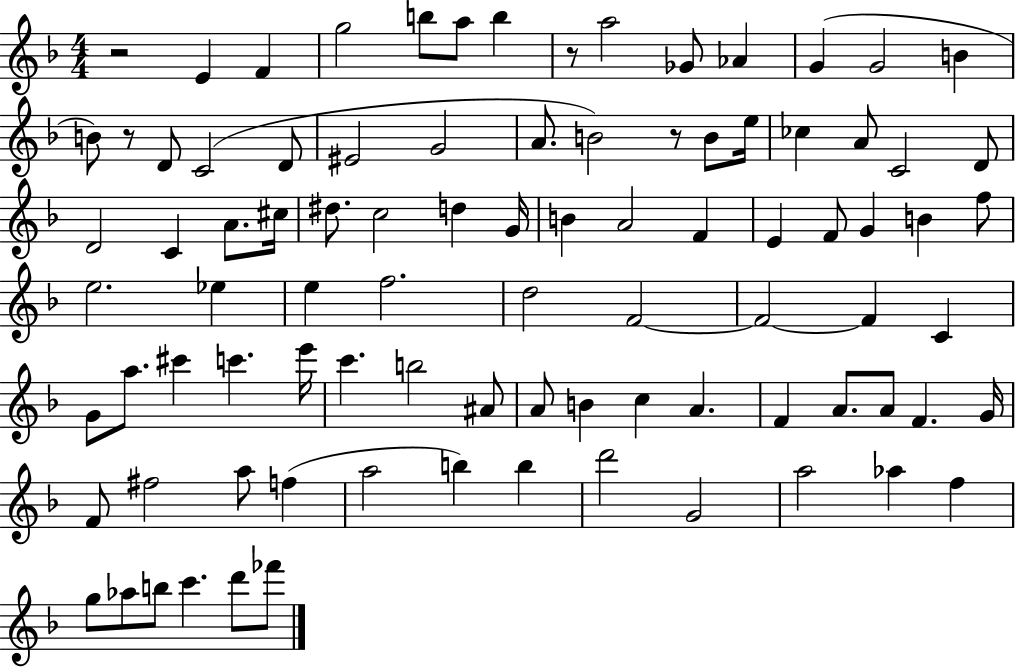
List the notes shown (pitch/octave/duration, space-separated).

R/h E4/q F4/q G5/h B5/e A5/e B5/q R/e A5/h Gb4/e Ab4/q G4/q G4/h B4/q B4/e R/e D4/e C4/h D4/e E#4/h G4/h A4/e. B4/h R/e B4/e E5/s Cb5/q A4/e C4/h D4/e D4/h C4/q A4/e. C#5/s D#5/e. C5/h D5/q G4/s B4/q A4/h F4/q E4/q F4/e G4/q B4/q F5/e E5/h. Eb5/q E5/q F5/h. D5/h F4/h F4/h F4/q C4/q G4/e A5/e. C#6/q C6/q. E6/s C6/q. B5/h A#4/e A4/e B4/q C5/q A4/q. F4/q A4/e. A4/e F4/q. G4/s F4/e F#5/h A5/e F5/q A5/h B5/q B5/q D6/h G4/h A5/h Ab5/q F5/q G5/e Ab5/e B5/e C6/q. D6/e Fb6/e